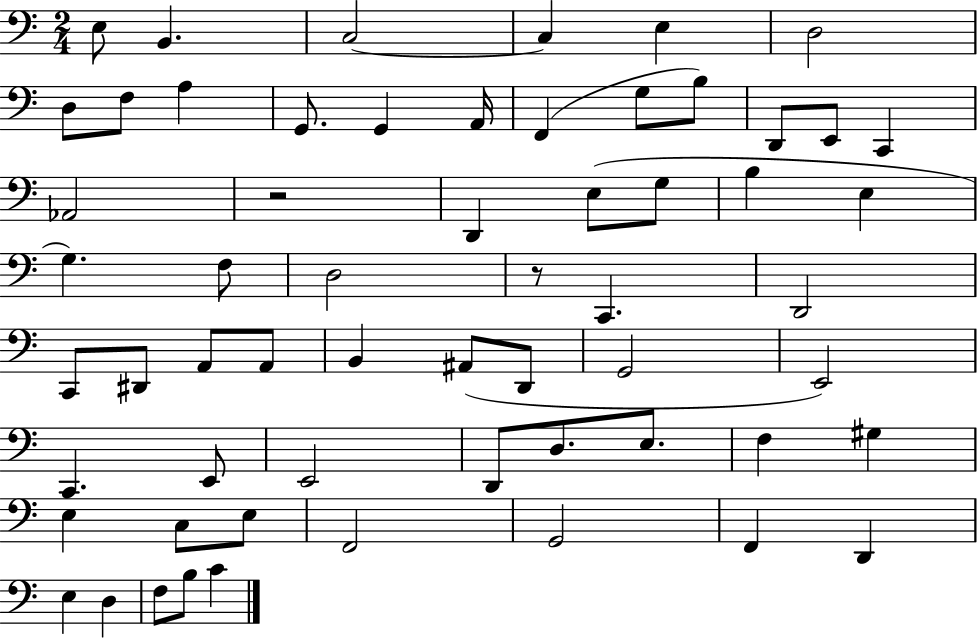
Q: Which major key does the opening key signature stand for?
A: C major